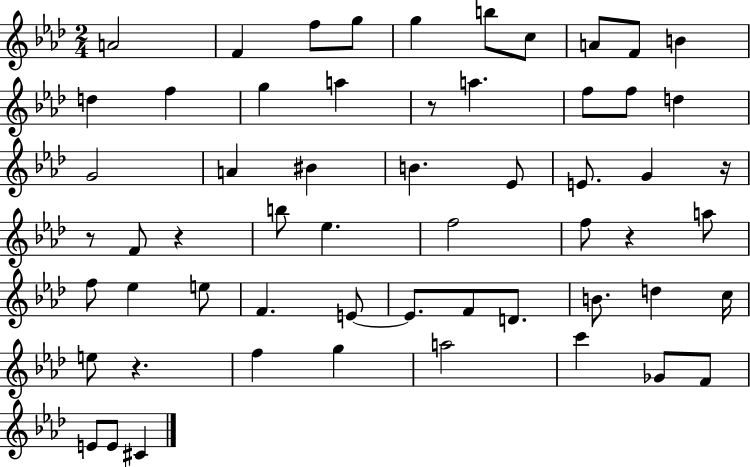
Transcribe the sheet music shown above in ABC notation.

X:1
T:
M:2/4
L:1/8
K:Ab
=A4 | F2 f g | g2 =b c | =A F =B2 |
=d2 f2 | g2 =a2 | z =a3 | f f =d2 |
G4 | =A2 ^B2 | =B3 E | =E3/2 G2 z/2 |
z F z2 | =b e3 | f4 | f z2 =a |
f e2 =e | F3 =E- | =E3/2 F =D3/2 | =B3/2 =d2 c/2 |
=e z3 | f2 g2 | =a4 | c'2 _G F |
=E =E ^C2 |]